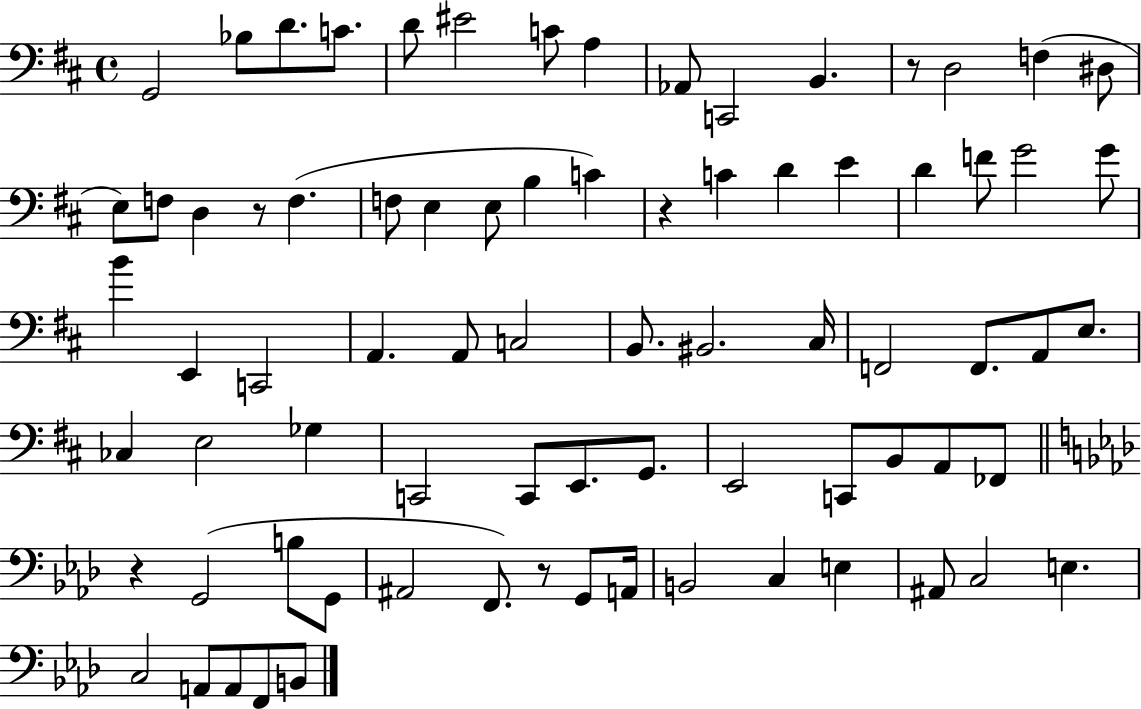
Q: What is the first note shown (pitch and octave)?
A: G2